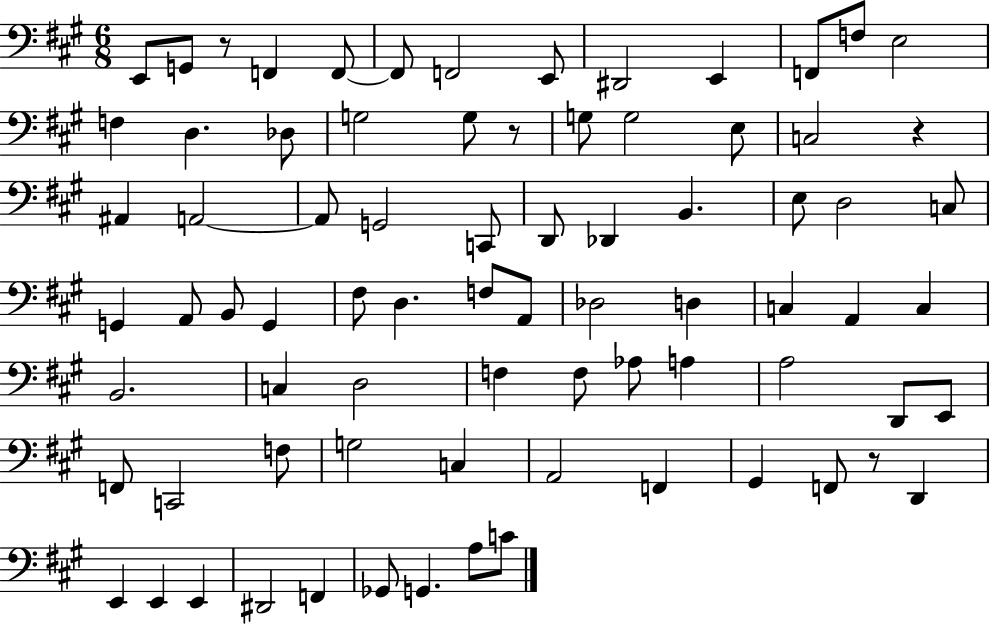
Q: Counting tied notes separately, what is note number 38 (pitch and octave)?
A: D3